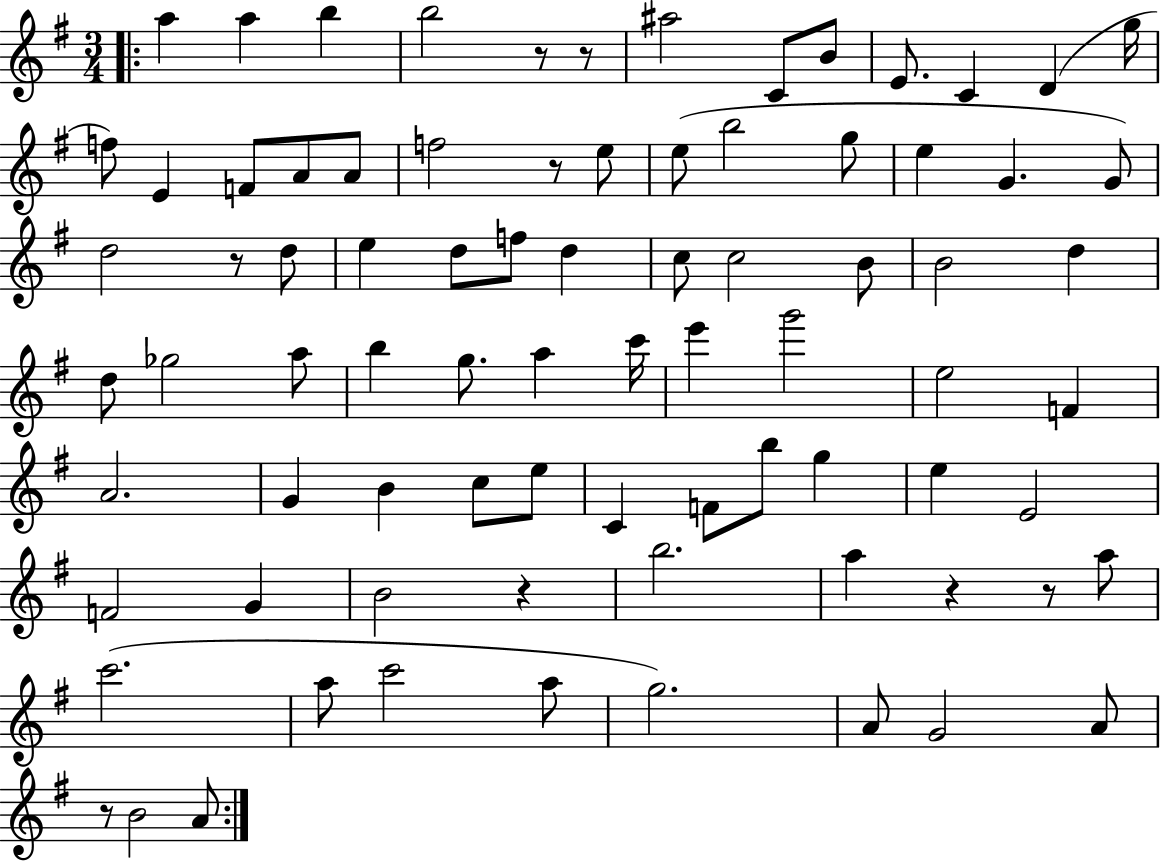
A5/q A5/q B5/q B5/h R/e R/e A#5/h C4/e B4/e E4/e. C4/q D4/q G5/s F5/e E4/q F4/e A4/e A4/e F5/h R/e E5/e E5/e B5/h G5/e E5/q G4/q. G4/e D5/h R/e D5/e E5/q D5/e F5/e D5/q C5/e C5/h B4/e B4/h D5/q D5/e Gb5/h A5/e B5/q G5/e. A5/q C6/s E6/q G6/h E5/h F4/q A4/h. G4/q B4/q C5/e E5/e C4/q F4/e B5/e G5/q E5/q E4/h F4/h G4/q B4/h R/q B5/h. A5/q R/q R/e A5/e C6/h. A5/e C6/h A5/e G5/h. A4/e G4/h A4/e R/e B4/h A4/e